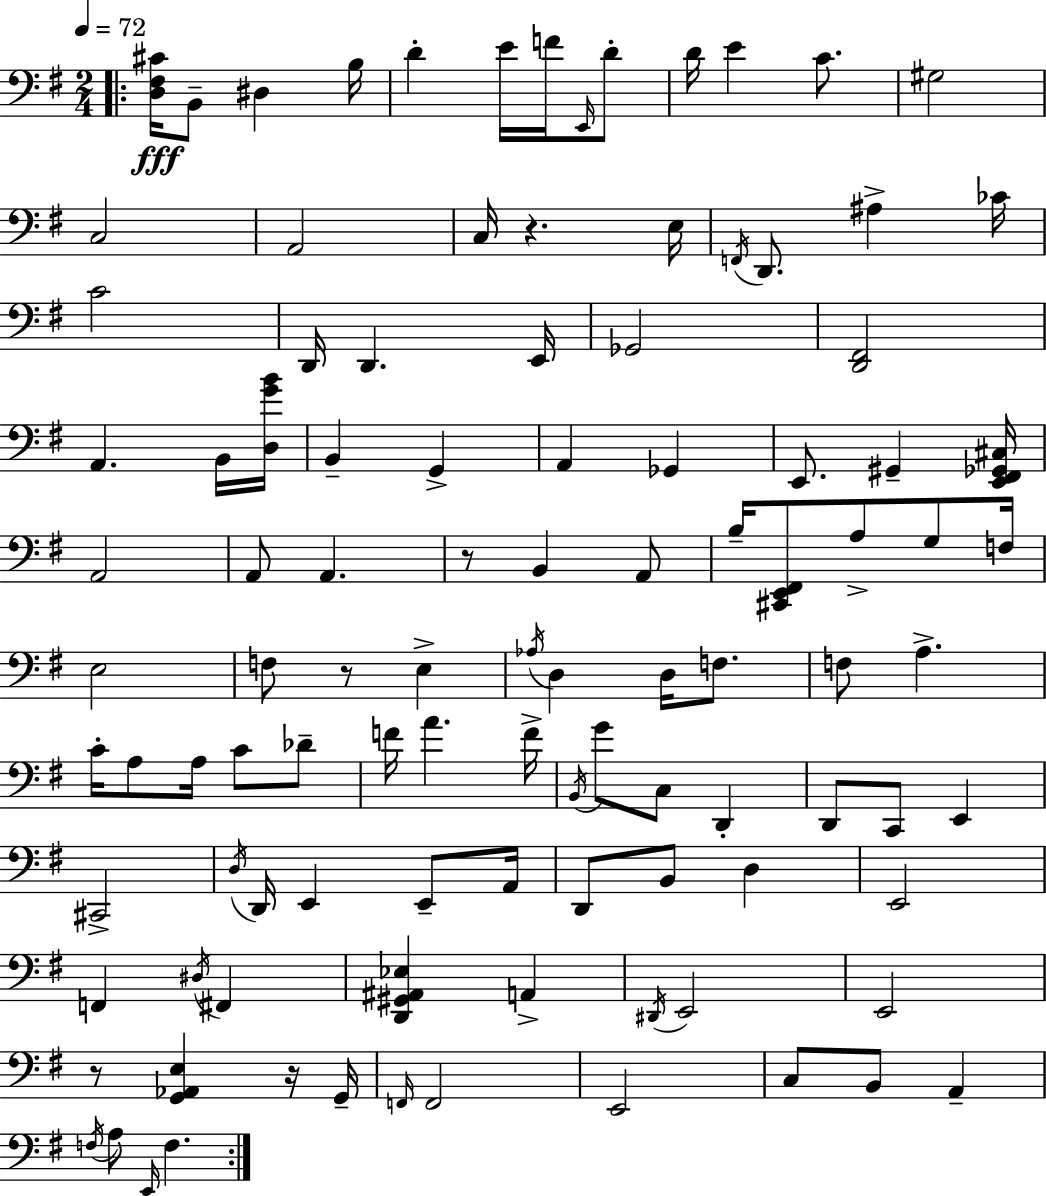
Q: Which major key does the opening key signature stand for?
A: G major